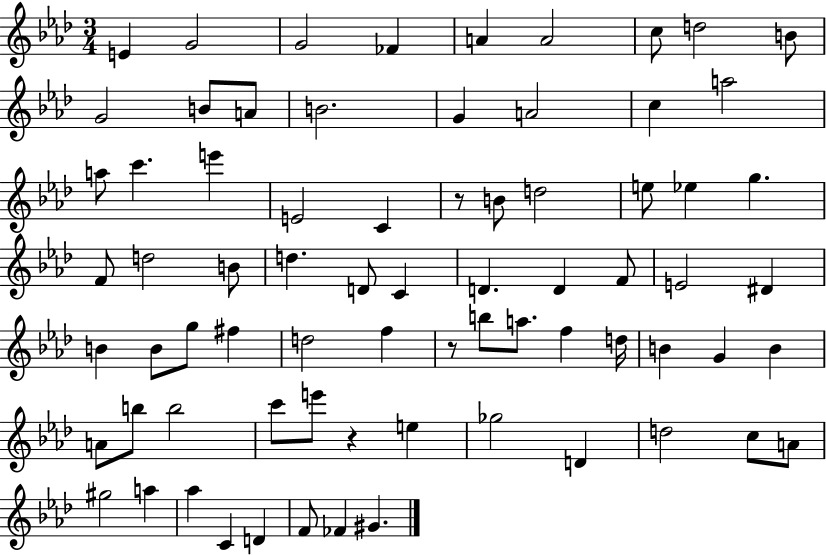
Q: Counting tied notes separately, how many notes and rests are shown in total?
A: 73